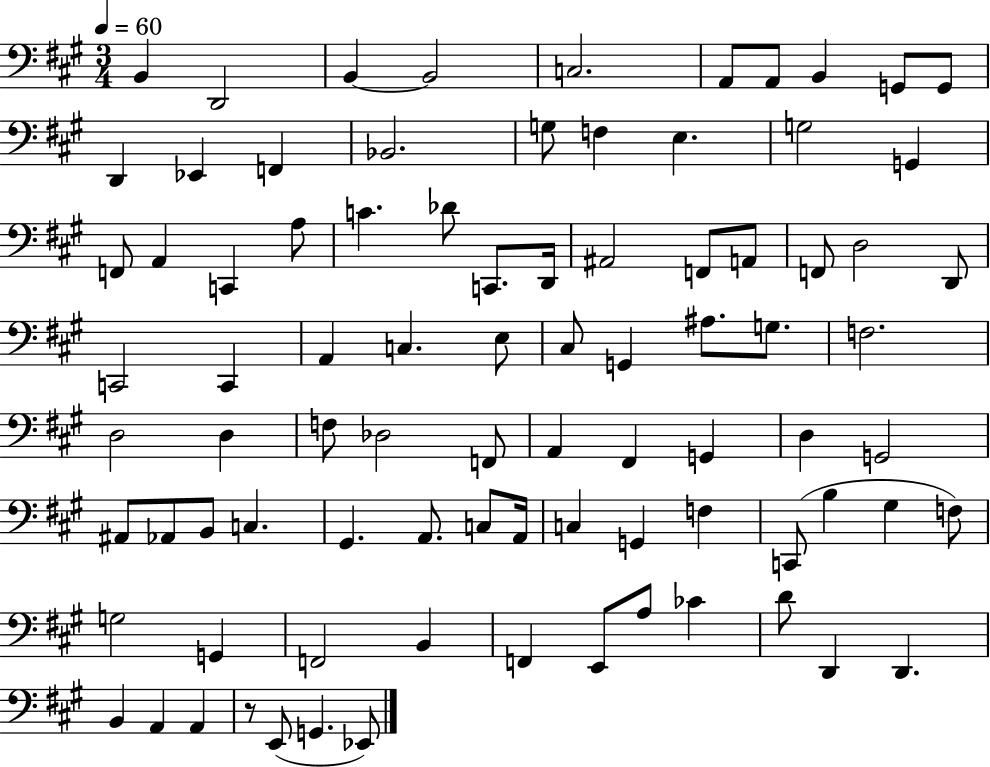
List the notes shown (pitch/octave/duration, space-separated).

B2/q D2/h B2/q B2/h C3/h. A2/e A2/e B2/q G2/e G2/e D2/q Eb2/q F2/q Bb2/h. G3/e F3/q E3/q. G3/h G2/q F2/e A2/q C2/q A3/e C4/q. Db4/e C2/e. D2/s A#2/h F2/e A2/e F2/e D3/h D2/e C2/h C2/q A2/q C3/q. E3/e C#3/e G2/q A#3/e. G3/e. F3/h. D3/h D3/q F3/e Db3/h F2/e A2/q F#2/q G2/q D3/q G2/h A#2/e Ab2/e B2/e C3/q. G#2/q. A2/e. C3/e A2/s C3/q G2/q F3/q C2/e B3/q G#3/q F3/e G3/h G2/q F2/h B2/q F2/q E2/e A3/e Cb4/q D4/e D2/q D2/q. B2/q A2/q A2/q R/e E2/e G2/q. Eb2/e